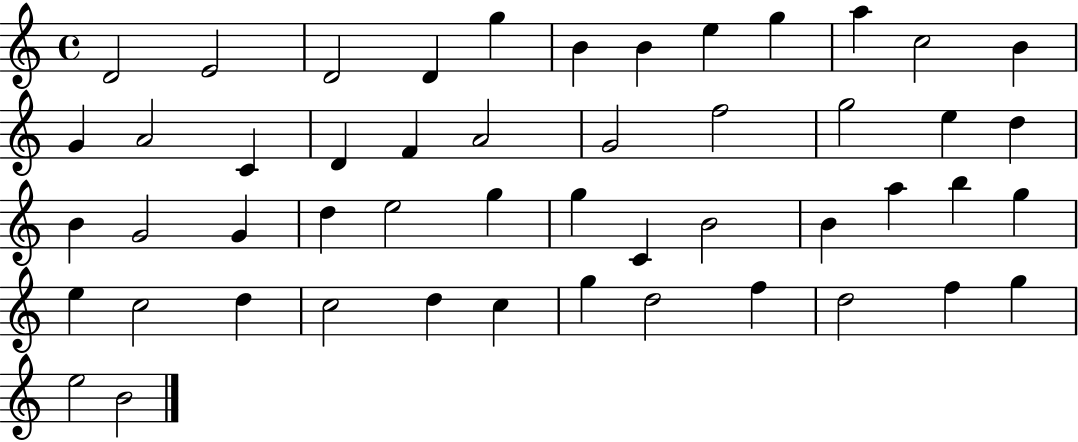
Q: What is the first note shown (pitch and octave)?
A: D4